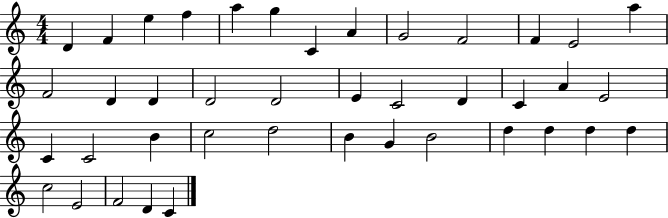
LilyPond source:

{
  \clef treble
  \numericTimeSignature
  \time 4/4
  \key c \major
  d'4 f'4 e''4 f''4 | a''4 g''4 c'4 a'4 | g'2 f'2 | f'4 e'2 a''4 | \break f'2 d'4 d'4 | d'2 d'2 | e'4 c'2 d'4 | c'4 a'4 e'2 | \break c'4 c'2 b'4 | c''2 d''2 | b'4 g'4 b'2 | d''4 d''4 d''4 d''4 | \break c''2 e'2 | f'2 d'4 c'4 | \bar "|."
}